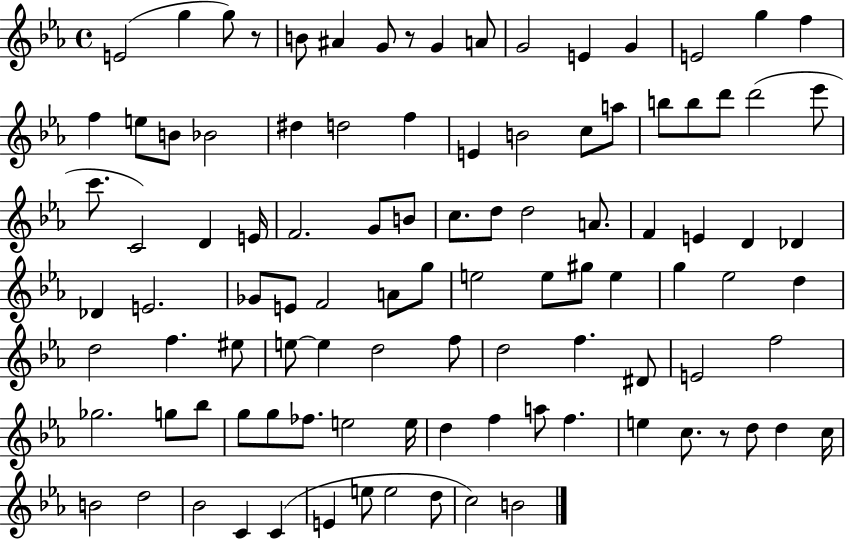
{
  \clef treble
  \time 4/4
  \defaultTimeSignature
  \key ees \major
  e'2( g''4 g''8) r8 | b'8 ais'4 g'8 r8 g'4 a'8 | g'2 e'4 g'4 | e'2 g''4 f''4 | \break f''4 e''8 b'8 bes'2 | dis''4 d''2 f''4 | e'4 b'2 c''8 a''8 | b''8 b''8 d'''8 d'''2( ees'''8 | \break c'''8. c'2) d'4 e'16 | f'2. g'8 b'8 | c''8. d''8 d''2 a'8. | f'4 e'4 d'4 des'4 | \break des'4 e'2. | ges'8 e'8 f'2 a'8 g''8 | e''2 e''8 gis''8 e''4 | g''4 ees''2 d''4 | \break d''2 f''4. eis''8 | e''8~ e''4 d''2 f''8 | d''2 f''4. dis'8 | e'2 f''2 | \break ges''2. g''8 bes''8 | g''8 g''8 fes''8. e''2 e''16 | d''4 f''4 a''8 f''4. | e''4 c''8. r8 d''8 d''4 c''16 | \break b'2 d''2 | bes'2 c'4 c'4( | e'4 e''8 e''2 d''8 | c''2) b'2 | \break \bar "|."
}